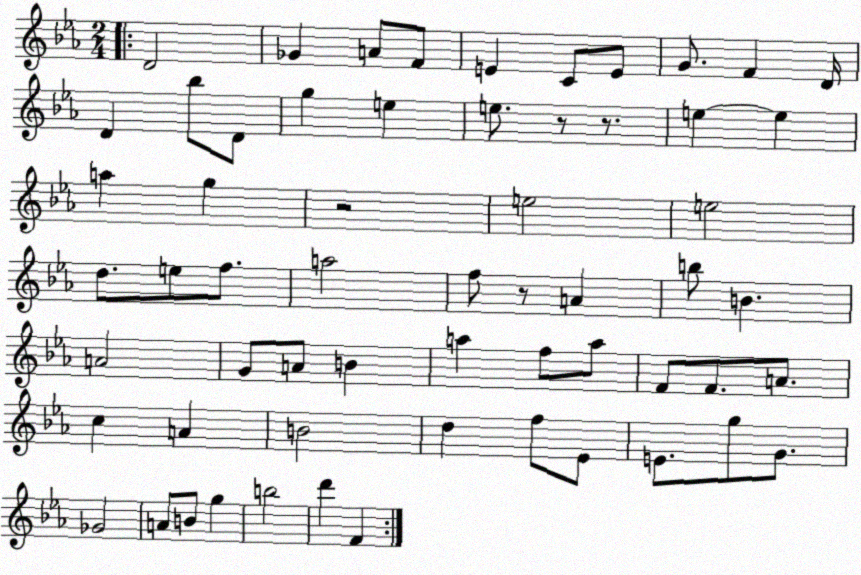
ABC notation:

X:1
T:
M:2/4
L:1/8
K:Eb
|: D4 | _G2 =A F | =E2 C =E | G3/2 F2 D/2 |
D2 b D | g2 =e2 | =e3/2 z z3/2 | =e2- =e2 |
=a2 g2 | z4 | =e4 | =e4 |
d3/2 =e f3/2 | =a4 | f z =A2 | =b =B3 |
=A4 | G =A =B2 | =a2 f =a | F F3/2 =A3/2 |
c2 =A2 | =B4 | d2 f E | =E3/2 g G3/2 |
_G4 | =A =B g2 | =b4 | d'2 F2 :|